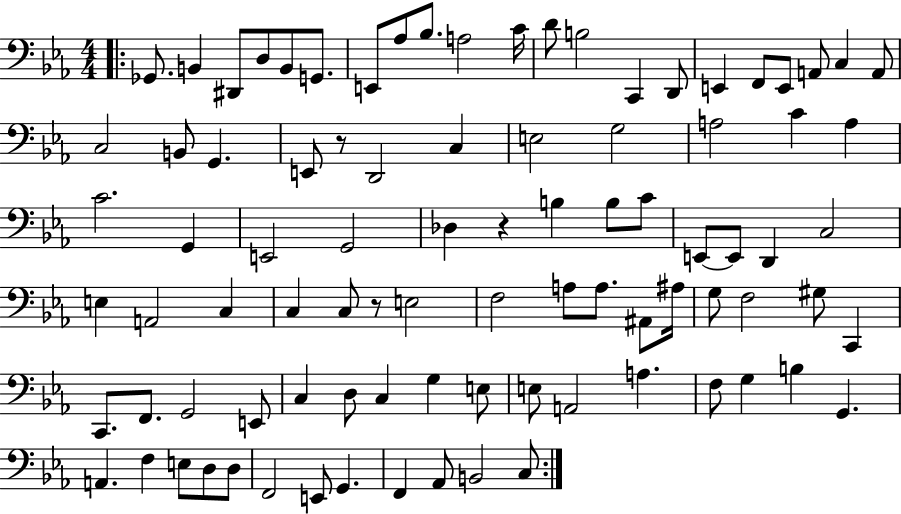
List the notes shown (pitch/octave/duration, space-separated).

Gb2/e. B2/q D#2/e D3/e B2/e G2/e. E2/e Ab3/e Bb3/e. A3/h C4/s D4/e B3/h C2/q D2/e E2/q F2/e E2/e A2/e C3/q A2/e C3/h B2/e G2/q. E2/e R/e D2/h C3/q E3/h G3/h A3/h C4/q A3/q C4/h. G2/q E2/h G2/h Db3/q R/q B3/q B3/e C4/e E2/e E2/e D2/q C3/h E3/q A2/h C3/q C3/q C3/e R/e E3/h F3/h A3/e A3/e. A#2/e A#3/s G3/e F3/h G#3/e C2/q C2/e. F2/e. G2/h E2/e C3/q D3/e C3/q G3/q E3/e E3/e A2/h A3/q. F3/e G3/q B3/q G2/q. A2/q. F3/q E3/e D3/e D3/e F2/h E2/e G2/q. F2/q Ab2/e B2/h C3/e